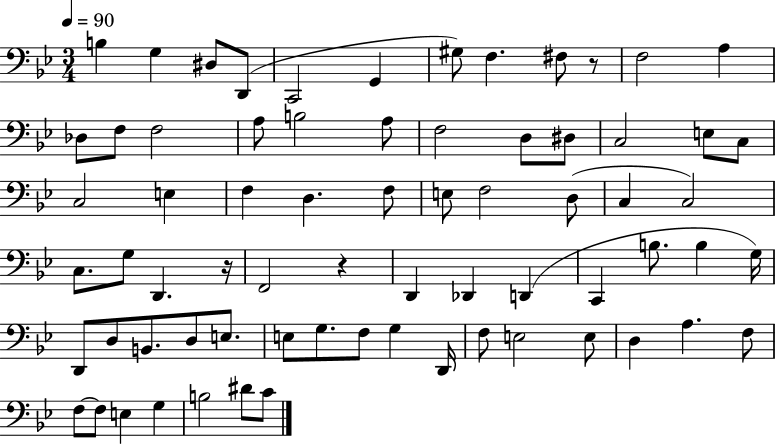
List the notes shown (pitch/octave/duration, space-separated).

B3/q G3/q D#3/e D2/e C2/h G2/q G#3/e F3/q. F#3/e R/e F3/h A3/q Db3/e F3/e F3/h A3/e B3/h A3/e F3/h D3/e D#3/e C3/h E3/e C3/e C3/h E3/q F3/q D3/q. F3/e E3/e F3/h D3/e C3/q C3/h C3/e. G3/e D2/q. R/s F2/h R/q D2/q Db2/q D2/q C2/q B3/e. B3/q G3/s D2/e D3/e B2/e. D3/e E3/e. E3/e G3/e. F3/e G3/q D2/s F3/e E3/h E3/e D3/q A3/q. F3/e F3/e F3/e E3/q G3/q B3/h D#4/e C4/e